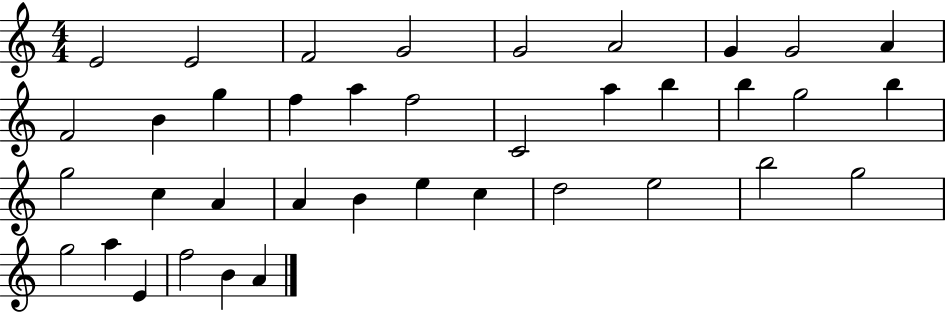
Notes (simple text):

E4/h E4/h F4/h G4/h G4/h A4/h G4/q G4/h A4/q F4/h B4/q G5/q F5/q A5/q F5/h C4/h A5/q B5/q B5/q G5/h B5/q G5/h C5/q A4/q A4/q B4/q E5/q C5/q D5/h E5/h B5/h G5/h G5/h A5/q E4/q F5/h B4/q A4/q